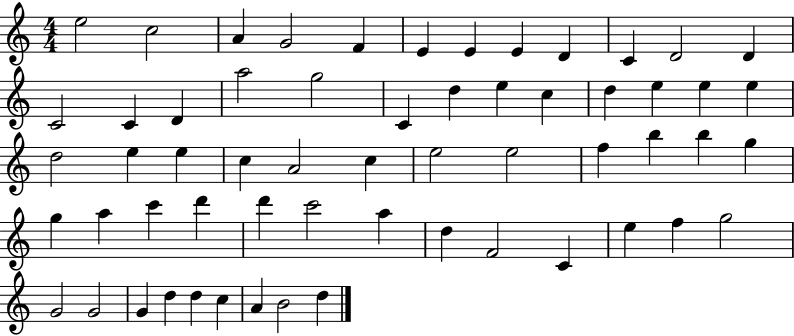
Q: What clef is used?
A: treble